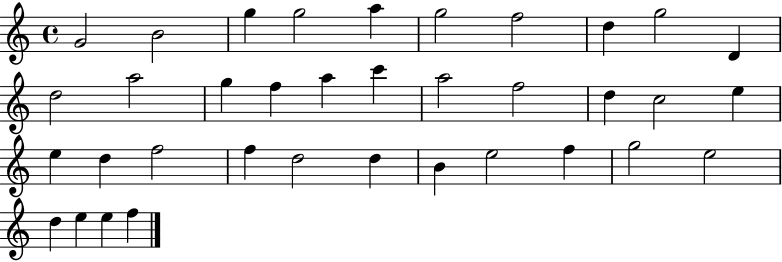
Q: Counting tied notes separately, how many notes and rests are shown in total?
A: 36